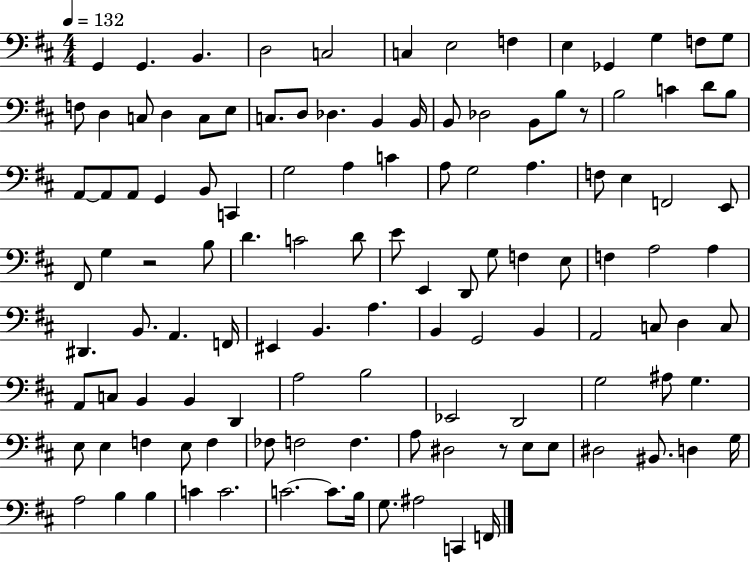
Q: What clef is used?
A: bass